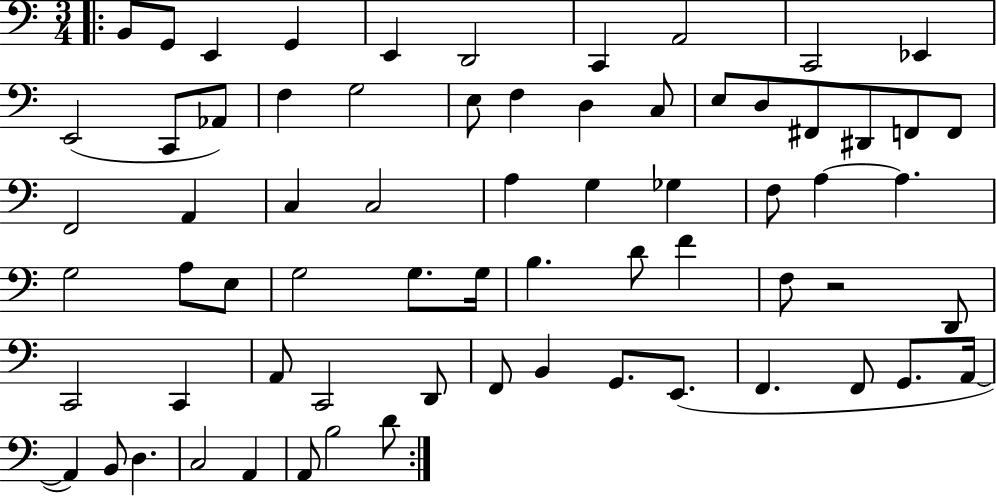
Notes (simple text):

B2/e G2/e E2/q G2/q E2/q D2/h C2/q A2/h C2/h Eb2/q E2/h C2/e Ab2/e F3/q G3/h E3/e F3/q D3/q C3/e E3/e D3/e F#2/e D#2/e F2/e F2/e F2/h A2/q C3/q C3/h A3/q G3/q Gb3/q F3/e A3/q A3/q. G3/h A3/e E3/e G3/h G3/e. G3/s B3/q. D4/e F4/q F3/e R/h D2/e C2/h C2/q A2/e C2/h D2/e F2/e B2/q G2/e. E2/e. F2/q. F2/e G2/e. A2/s A2/q B2/e D3/q. C3/h A2/q A2/e B3/h D4/e